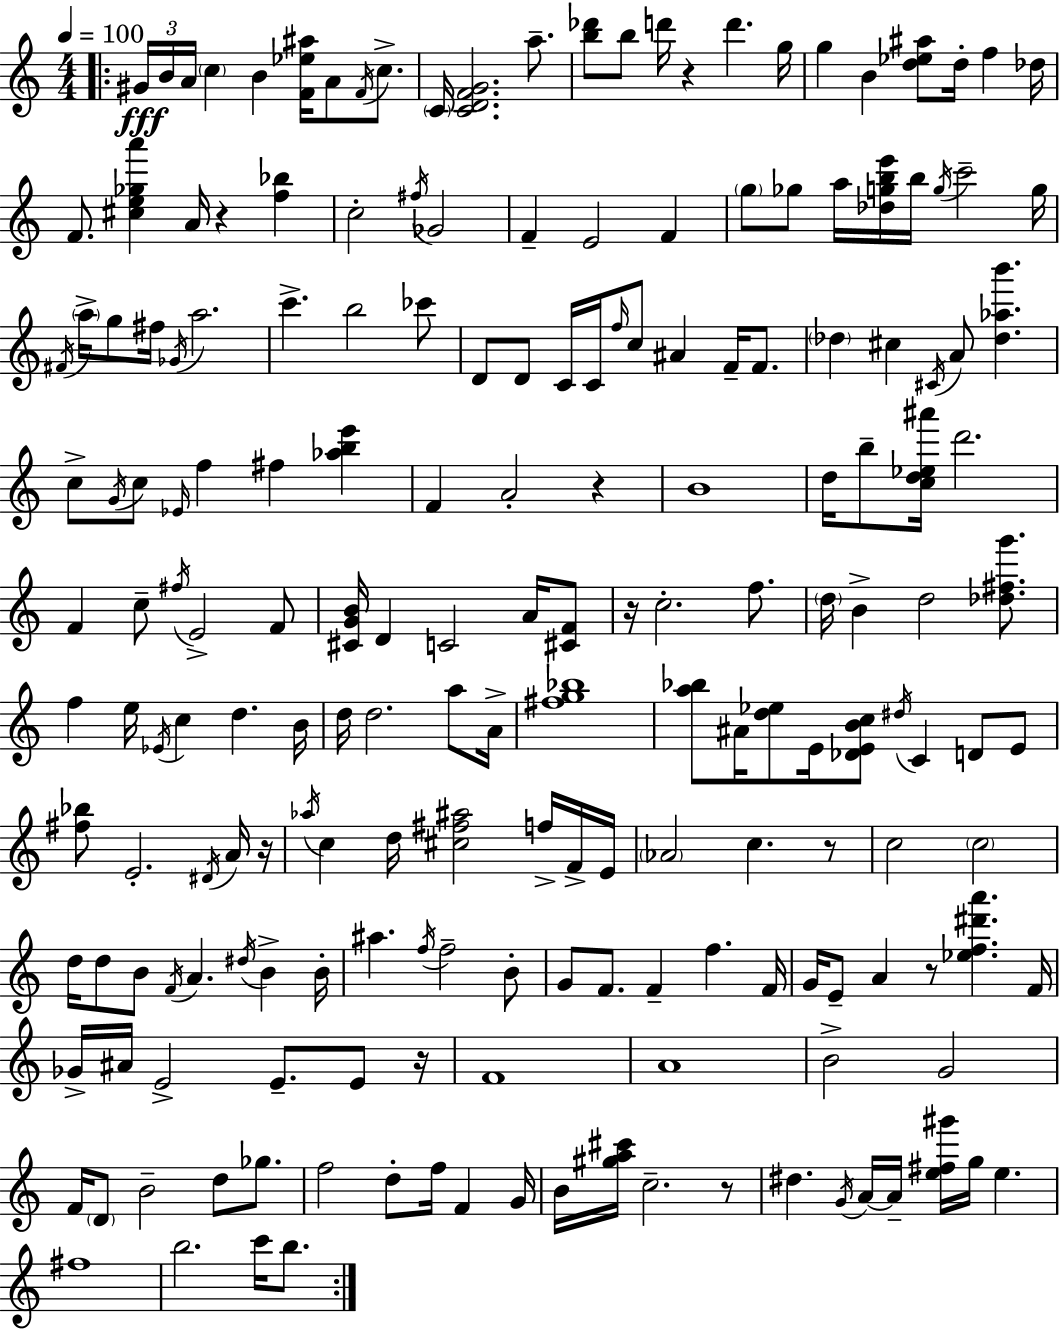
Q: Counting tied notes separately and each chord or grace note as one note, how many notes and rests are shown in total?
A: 193